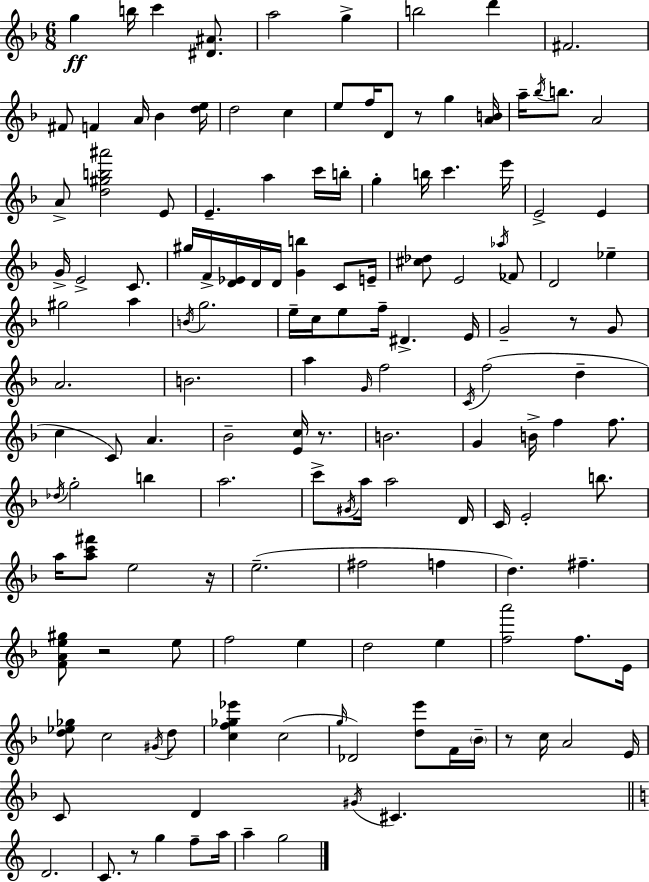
G5/q B5/s C6/q [D#4,A#4]/e. A5/h G5/q B5/h D6/q F#4/h. F#4/e F4/q A4/s Bb4/q [D5,E5]/s D5/h C5/q E5/e F5/s D4/e R/e G5/q [A4,B4]/s A5/s {Bb5/s} B5/e. A4/h A4/e [D5,G#5,B5,A#6]/h E4/e E4/q. A5/q C6/s B5/s G5/q B5/s C6/q. E6/s E4/h E4/q G4/s E4/h C4/e. G#5/s F4/s [D4,Eb4]/s D4/s D4/s [G4,B5]/q C4/e E4/s [C#5,Db5]/e E4/h {Ab5/s} Fb4/e D4/h Eb5/q G#5/h A5/q {B4/s} G5/h. E5/s C5/s E5/e F5/s D#4/q. E4/s G4/h R/e G4/e A4/h. B4/h. A5/q {G4/s} F5/h {C4/s} F5/h D5/q C5/q C4/e A4/q. Bb4/h [E4,C5]/s R/e. B4/h. G4/q B4/s F5/q F5/e. {Db5/s} G5/h B5/q A5/h. C6/e {G#4/s} A5/s A5/h D4/s C4/s E4/h B5/e. A5/s [A5,C6,F#6]/e E5/h R/s E5/h. F#5/h F5/q D5/q. F#5/q. [F4,A4,E5,G#5]/e R/h E5/e F5/h E5/q D5/h E5/q [F5,A6]/h F5/e. E4/s [D5,Eb5,Gb5]/e C5/h {G#4/s} D5/e [C5,F5,Gb5,Eb6]/q C5/h {G5/s} Db4/h [D5,E6]/e F4/s Bb4/s R/e C5/s A4/h E4/s C4/e D4/q {G#4/s} C#4/q. D4/h. C4/e. R/e G5/q F5/e A5/s A5/q G5/h